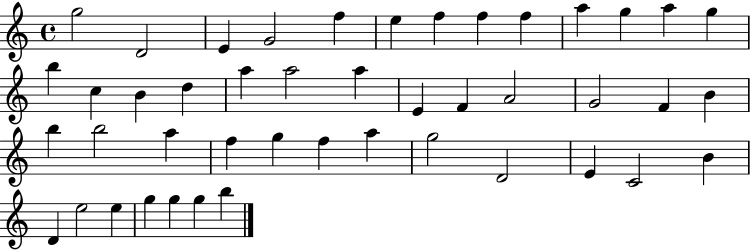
G5/h D4/h E4/q G4/h F5/q E5/q F5/q F5/q F5/q A5/q G5/q A5/q G5/q B5/q C5/q B4/q D5/q A5/q A5/h A5/q E4/q F4/q A4/h G4/h F4/q B4/q B5/q B5/h A5/q F5/q G5/q F5/q A5/q G5/h D4/h E4/q C4/h B4/q D4/q E5/h E5/q G5/q G5/q G5/q B5/q